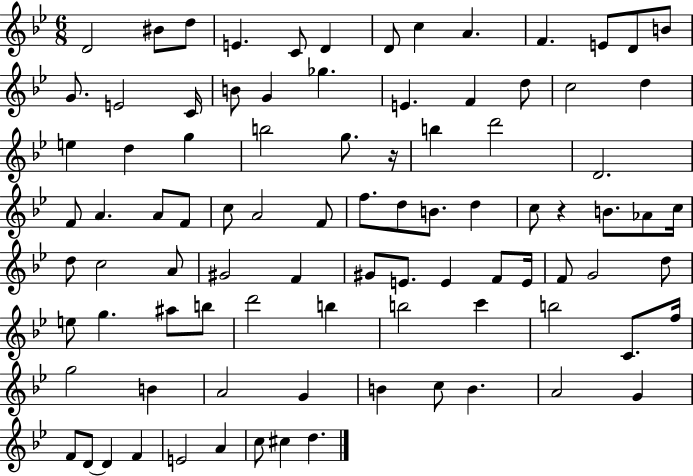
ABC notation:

X:1
T:
M:6/8
L:1/8
K:Bb
D4 ^B d | =E3 C D2 | D c2 A3 | F3 =E D =B |
G3/2 =E4 C/2 | =B G2 _g3 | =E3 F2 d | c4 d2 |
=e2 d2 g2 | =b4 g3/2 z/2 | =b2 d'4 | D6 |
F A3 A F | c A4 F | f3/2 d =B3/2 d2 | c z2 =B3/2 _A c/2 |
d c4 A | ^G4 F2 | ^G =E3/2 =E2 F =E/2 | F G4 d |
=e g3 ^a =b | d'4 =b2 | =b4 c'2 | =b4 C3/2 f/2 |
g4 =B2 | A4 G2 | =B2 c =B3 | A4 G2 |
F D- D2 F2 | =E4 A2 | c ^c2 d3 |]